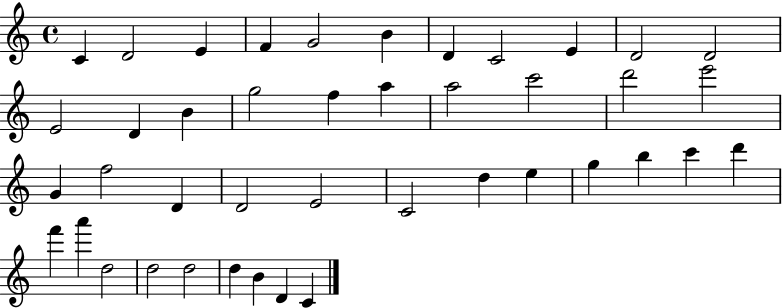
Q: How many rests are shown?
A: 0